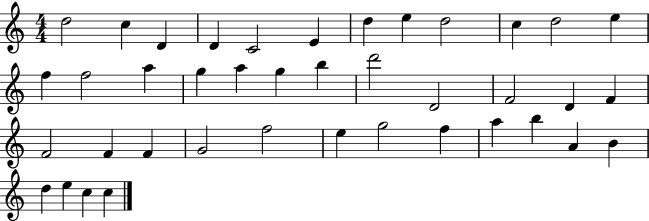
X:1
T:
M:4/4
L:1/8
K:C
d4 c2 D2 | D2 C4 E2 | d2 e2 d4 | c2 d4 e2 |
f2 f4 a2 | g2 a2 g2 b2 | d'4 D4 | F4 D2 F2 |
F4 F2 F2 | G4 f4 | e2 g4 f2 | a2 b2 A2 B2 |
d2 e2 c2 c2 |]